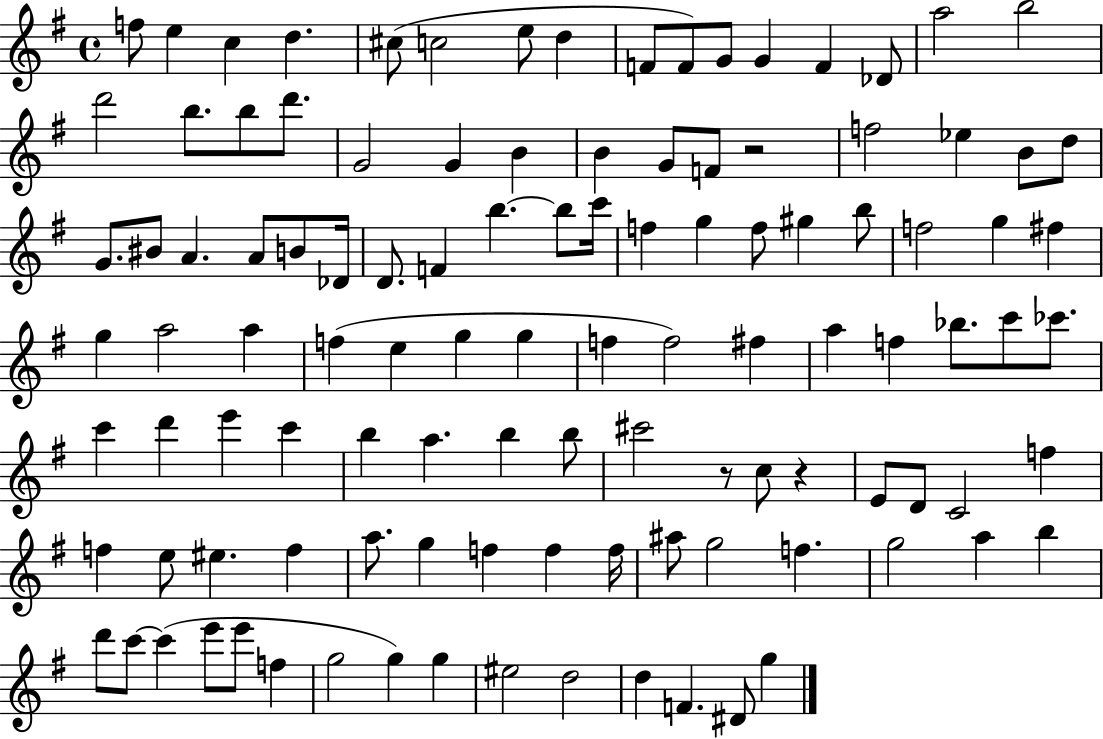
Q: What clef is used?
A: treble